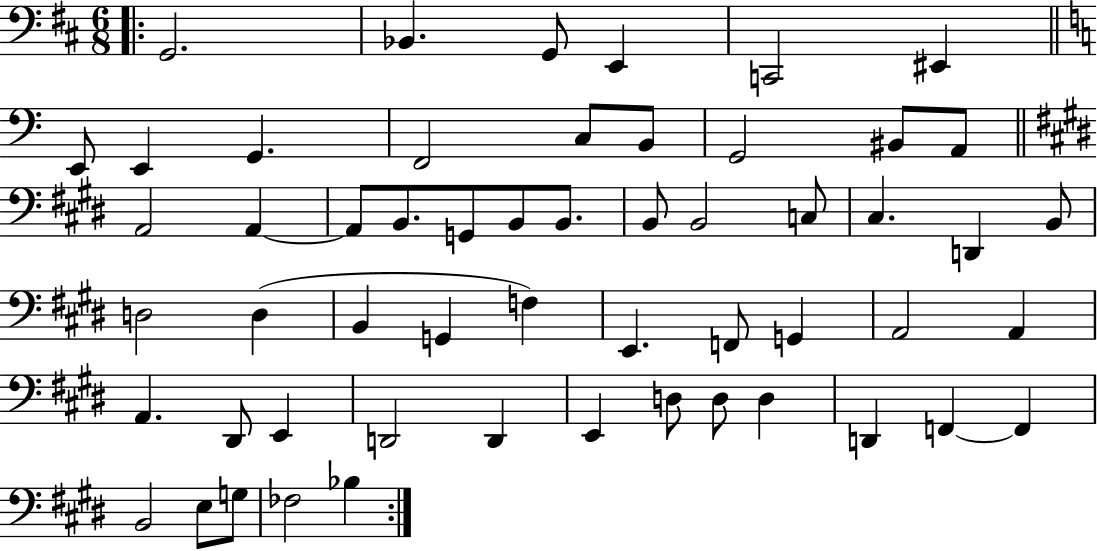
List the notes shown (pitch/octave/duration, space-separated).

G2/h. Bb2/q. G2/e E2/q C2/h E#2/q E2/e E2/q G2/q. F2/h C3/e B2/e G2/h B#2/e A2/e A2/h A2/q A2/e B2/e. G2/e B2/e B2/e. B2/e B2/h C3/e C#3/q. D2/q B2/e D3/h D3/q B2/q G2/q F3/q E2/q. F2/e G2/q A2/h A2/q A2/q. D#2/e E2/q D2/h D2/q E2/q D3/e D3/e D3/q D2/q F2/q F2/q B2/h E3/e G3/e Fb3/h Bb3/q